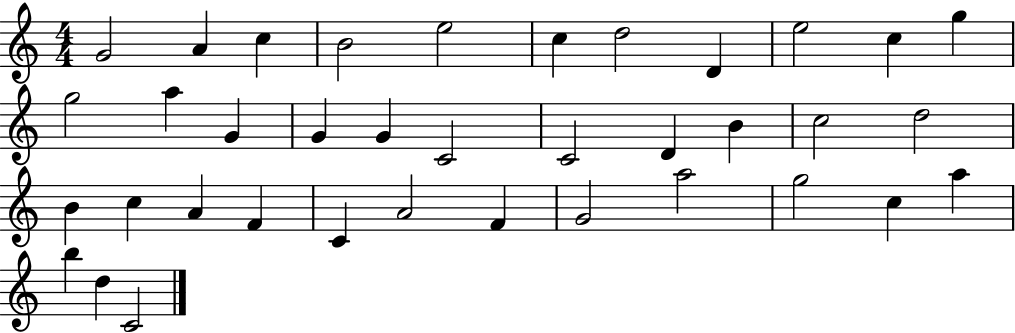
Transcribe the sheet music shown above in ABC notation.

X:1
T:
M:4/4
L:1/8
K:C
G4 A2 c2 | B4 e4 | c2 d4 D2 | e4 c2 g2 |
g4 a2 G2 | G2 G2 C4 | C4 D2 B2 | c4 d4 |
B2 c2 A2 F2 | C2 A4 F2 | G4 a4 | g4 c2 a2 |
b2 d2 C4 |]